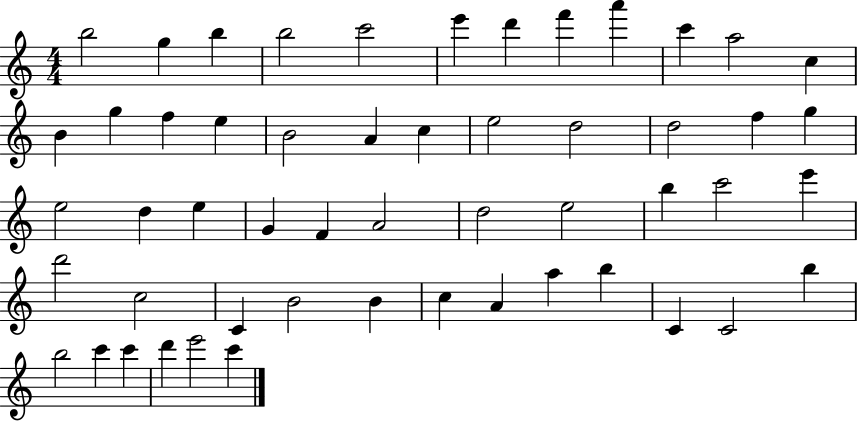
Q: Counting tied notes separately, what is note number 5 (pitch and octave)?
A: C6